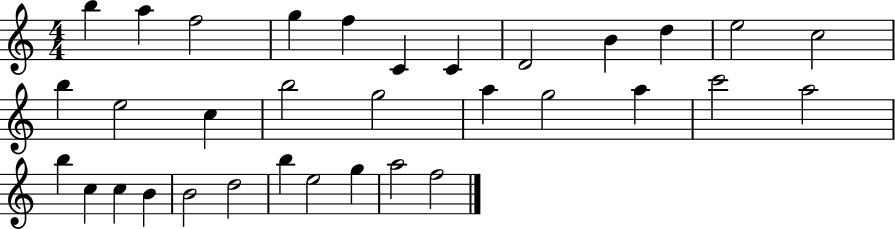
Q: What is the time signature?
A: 4/4